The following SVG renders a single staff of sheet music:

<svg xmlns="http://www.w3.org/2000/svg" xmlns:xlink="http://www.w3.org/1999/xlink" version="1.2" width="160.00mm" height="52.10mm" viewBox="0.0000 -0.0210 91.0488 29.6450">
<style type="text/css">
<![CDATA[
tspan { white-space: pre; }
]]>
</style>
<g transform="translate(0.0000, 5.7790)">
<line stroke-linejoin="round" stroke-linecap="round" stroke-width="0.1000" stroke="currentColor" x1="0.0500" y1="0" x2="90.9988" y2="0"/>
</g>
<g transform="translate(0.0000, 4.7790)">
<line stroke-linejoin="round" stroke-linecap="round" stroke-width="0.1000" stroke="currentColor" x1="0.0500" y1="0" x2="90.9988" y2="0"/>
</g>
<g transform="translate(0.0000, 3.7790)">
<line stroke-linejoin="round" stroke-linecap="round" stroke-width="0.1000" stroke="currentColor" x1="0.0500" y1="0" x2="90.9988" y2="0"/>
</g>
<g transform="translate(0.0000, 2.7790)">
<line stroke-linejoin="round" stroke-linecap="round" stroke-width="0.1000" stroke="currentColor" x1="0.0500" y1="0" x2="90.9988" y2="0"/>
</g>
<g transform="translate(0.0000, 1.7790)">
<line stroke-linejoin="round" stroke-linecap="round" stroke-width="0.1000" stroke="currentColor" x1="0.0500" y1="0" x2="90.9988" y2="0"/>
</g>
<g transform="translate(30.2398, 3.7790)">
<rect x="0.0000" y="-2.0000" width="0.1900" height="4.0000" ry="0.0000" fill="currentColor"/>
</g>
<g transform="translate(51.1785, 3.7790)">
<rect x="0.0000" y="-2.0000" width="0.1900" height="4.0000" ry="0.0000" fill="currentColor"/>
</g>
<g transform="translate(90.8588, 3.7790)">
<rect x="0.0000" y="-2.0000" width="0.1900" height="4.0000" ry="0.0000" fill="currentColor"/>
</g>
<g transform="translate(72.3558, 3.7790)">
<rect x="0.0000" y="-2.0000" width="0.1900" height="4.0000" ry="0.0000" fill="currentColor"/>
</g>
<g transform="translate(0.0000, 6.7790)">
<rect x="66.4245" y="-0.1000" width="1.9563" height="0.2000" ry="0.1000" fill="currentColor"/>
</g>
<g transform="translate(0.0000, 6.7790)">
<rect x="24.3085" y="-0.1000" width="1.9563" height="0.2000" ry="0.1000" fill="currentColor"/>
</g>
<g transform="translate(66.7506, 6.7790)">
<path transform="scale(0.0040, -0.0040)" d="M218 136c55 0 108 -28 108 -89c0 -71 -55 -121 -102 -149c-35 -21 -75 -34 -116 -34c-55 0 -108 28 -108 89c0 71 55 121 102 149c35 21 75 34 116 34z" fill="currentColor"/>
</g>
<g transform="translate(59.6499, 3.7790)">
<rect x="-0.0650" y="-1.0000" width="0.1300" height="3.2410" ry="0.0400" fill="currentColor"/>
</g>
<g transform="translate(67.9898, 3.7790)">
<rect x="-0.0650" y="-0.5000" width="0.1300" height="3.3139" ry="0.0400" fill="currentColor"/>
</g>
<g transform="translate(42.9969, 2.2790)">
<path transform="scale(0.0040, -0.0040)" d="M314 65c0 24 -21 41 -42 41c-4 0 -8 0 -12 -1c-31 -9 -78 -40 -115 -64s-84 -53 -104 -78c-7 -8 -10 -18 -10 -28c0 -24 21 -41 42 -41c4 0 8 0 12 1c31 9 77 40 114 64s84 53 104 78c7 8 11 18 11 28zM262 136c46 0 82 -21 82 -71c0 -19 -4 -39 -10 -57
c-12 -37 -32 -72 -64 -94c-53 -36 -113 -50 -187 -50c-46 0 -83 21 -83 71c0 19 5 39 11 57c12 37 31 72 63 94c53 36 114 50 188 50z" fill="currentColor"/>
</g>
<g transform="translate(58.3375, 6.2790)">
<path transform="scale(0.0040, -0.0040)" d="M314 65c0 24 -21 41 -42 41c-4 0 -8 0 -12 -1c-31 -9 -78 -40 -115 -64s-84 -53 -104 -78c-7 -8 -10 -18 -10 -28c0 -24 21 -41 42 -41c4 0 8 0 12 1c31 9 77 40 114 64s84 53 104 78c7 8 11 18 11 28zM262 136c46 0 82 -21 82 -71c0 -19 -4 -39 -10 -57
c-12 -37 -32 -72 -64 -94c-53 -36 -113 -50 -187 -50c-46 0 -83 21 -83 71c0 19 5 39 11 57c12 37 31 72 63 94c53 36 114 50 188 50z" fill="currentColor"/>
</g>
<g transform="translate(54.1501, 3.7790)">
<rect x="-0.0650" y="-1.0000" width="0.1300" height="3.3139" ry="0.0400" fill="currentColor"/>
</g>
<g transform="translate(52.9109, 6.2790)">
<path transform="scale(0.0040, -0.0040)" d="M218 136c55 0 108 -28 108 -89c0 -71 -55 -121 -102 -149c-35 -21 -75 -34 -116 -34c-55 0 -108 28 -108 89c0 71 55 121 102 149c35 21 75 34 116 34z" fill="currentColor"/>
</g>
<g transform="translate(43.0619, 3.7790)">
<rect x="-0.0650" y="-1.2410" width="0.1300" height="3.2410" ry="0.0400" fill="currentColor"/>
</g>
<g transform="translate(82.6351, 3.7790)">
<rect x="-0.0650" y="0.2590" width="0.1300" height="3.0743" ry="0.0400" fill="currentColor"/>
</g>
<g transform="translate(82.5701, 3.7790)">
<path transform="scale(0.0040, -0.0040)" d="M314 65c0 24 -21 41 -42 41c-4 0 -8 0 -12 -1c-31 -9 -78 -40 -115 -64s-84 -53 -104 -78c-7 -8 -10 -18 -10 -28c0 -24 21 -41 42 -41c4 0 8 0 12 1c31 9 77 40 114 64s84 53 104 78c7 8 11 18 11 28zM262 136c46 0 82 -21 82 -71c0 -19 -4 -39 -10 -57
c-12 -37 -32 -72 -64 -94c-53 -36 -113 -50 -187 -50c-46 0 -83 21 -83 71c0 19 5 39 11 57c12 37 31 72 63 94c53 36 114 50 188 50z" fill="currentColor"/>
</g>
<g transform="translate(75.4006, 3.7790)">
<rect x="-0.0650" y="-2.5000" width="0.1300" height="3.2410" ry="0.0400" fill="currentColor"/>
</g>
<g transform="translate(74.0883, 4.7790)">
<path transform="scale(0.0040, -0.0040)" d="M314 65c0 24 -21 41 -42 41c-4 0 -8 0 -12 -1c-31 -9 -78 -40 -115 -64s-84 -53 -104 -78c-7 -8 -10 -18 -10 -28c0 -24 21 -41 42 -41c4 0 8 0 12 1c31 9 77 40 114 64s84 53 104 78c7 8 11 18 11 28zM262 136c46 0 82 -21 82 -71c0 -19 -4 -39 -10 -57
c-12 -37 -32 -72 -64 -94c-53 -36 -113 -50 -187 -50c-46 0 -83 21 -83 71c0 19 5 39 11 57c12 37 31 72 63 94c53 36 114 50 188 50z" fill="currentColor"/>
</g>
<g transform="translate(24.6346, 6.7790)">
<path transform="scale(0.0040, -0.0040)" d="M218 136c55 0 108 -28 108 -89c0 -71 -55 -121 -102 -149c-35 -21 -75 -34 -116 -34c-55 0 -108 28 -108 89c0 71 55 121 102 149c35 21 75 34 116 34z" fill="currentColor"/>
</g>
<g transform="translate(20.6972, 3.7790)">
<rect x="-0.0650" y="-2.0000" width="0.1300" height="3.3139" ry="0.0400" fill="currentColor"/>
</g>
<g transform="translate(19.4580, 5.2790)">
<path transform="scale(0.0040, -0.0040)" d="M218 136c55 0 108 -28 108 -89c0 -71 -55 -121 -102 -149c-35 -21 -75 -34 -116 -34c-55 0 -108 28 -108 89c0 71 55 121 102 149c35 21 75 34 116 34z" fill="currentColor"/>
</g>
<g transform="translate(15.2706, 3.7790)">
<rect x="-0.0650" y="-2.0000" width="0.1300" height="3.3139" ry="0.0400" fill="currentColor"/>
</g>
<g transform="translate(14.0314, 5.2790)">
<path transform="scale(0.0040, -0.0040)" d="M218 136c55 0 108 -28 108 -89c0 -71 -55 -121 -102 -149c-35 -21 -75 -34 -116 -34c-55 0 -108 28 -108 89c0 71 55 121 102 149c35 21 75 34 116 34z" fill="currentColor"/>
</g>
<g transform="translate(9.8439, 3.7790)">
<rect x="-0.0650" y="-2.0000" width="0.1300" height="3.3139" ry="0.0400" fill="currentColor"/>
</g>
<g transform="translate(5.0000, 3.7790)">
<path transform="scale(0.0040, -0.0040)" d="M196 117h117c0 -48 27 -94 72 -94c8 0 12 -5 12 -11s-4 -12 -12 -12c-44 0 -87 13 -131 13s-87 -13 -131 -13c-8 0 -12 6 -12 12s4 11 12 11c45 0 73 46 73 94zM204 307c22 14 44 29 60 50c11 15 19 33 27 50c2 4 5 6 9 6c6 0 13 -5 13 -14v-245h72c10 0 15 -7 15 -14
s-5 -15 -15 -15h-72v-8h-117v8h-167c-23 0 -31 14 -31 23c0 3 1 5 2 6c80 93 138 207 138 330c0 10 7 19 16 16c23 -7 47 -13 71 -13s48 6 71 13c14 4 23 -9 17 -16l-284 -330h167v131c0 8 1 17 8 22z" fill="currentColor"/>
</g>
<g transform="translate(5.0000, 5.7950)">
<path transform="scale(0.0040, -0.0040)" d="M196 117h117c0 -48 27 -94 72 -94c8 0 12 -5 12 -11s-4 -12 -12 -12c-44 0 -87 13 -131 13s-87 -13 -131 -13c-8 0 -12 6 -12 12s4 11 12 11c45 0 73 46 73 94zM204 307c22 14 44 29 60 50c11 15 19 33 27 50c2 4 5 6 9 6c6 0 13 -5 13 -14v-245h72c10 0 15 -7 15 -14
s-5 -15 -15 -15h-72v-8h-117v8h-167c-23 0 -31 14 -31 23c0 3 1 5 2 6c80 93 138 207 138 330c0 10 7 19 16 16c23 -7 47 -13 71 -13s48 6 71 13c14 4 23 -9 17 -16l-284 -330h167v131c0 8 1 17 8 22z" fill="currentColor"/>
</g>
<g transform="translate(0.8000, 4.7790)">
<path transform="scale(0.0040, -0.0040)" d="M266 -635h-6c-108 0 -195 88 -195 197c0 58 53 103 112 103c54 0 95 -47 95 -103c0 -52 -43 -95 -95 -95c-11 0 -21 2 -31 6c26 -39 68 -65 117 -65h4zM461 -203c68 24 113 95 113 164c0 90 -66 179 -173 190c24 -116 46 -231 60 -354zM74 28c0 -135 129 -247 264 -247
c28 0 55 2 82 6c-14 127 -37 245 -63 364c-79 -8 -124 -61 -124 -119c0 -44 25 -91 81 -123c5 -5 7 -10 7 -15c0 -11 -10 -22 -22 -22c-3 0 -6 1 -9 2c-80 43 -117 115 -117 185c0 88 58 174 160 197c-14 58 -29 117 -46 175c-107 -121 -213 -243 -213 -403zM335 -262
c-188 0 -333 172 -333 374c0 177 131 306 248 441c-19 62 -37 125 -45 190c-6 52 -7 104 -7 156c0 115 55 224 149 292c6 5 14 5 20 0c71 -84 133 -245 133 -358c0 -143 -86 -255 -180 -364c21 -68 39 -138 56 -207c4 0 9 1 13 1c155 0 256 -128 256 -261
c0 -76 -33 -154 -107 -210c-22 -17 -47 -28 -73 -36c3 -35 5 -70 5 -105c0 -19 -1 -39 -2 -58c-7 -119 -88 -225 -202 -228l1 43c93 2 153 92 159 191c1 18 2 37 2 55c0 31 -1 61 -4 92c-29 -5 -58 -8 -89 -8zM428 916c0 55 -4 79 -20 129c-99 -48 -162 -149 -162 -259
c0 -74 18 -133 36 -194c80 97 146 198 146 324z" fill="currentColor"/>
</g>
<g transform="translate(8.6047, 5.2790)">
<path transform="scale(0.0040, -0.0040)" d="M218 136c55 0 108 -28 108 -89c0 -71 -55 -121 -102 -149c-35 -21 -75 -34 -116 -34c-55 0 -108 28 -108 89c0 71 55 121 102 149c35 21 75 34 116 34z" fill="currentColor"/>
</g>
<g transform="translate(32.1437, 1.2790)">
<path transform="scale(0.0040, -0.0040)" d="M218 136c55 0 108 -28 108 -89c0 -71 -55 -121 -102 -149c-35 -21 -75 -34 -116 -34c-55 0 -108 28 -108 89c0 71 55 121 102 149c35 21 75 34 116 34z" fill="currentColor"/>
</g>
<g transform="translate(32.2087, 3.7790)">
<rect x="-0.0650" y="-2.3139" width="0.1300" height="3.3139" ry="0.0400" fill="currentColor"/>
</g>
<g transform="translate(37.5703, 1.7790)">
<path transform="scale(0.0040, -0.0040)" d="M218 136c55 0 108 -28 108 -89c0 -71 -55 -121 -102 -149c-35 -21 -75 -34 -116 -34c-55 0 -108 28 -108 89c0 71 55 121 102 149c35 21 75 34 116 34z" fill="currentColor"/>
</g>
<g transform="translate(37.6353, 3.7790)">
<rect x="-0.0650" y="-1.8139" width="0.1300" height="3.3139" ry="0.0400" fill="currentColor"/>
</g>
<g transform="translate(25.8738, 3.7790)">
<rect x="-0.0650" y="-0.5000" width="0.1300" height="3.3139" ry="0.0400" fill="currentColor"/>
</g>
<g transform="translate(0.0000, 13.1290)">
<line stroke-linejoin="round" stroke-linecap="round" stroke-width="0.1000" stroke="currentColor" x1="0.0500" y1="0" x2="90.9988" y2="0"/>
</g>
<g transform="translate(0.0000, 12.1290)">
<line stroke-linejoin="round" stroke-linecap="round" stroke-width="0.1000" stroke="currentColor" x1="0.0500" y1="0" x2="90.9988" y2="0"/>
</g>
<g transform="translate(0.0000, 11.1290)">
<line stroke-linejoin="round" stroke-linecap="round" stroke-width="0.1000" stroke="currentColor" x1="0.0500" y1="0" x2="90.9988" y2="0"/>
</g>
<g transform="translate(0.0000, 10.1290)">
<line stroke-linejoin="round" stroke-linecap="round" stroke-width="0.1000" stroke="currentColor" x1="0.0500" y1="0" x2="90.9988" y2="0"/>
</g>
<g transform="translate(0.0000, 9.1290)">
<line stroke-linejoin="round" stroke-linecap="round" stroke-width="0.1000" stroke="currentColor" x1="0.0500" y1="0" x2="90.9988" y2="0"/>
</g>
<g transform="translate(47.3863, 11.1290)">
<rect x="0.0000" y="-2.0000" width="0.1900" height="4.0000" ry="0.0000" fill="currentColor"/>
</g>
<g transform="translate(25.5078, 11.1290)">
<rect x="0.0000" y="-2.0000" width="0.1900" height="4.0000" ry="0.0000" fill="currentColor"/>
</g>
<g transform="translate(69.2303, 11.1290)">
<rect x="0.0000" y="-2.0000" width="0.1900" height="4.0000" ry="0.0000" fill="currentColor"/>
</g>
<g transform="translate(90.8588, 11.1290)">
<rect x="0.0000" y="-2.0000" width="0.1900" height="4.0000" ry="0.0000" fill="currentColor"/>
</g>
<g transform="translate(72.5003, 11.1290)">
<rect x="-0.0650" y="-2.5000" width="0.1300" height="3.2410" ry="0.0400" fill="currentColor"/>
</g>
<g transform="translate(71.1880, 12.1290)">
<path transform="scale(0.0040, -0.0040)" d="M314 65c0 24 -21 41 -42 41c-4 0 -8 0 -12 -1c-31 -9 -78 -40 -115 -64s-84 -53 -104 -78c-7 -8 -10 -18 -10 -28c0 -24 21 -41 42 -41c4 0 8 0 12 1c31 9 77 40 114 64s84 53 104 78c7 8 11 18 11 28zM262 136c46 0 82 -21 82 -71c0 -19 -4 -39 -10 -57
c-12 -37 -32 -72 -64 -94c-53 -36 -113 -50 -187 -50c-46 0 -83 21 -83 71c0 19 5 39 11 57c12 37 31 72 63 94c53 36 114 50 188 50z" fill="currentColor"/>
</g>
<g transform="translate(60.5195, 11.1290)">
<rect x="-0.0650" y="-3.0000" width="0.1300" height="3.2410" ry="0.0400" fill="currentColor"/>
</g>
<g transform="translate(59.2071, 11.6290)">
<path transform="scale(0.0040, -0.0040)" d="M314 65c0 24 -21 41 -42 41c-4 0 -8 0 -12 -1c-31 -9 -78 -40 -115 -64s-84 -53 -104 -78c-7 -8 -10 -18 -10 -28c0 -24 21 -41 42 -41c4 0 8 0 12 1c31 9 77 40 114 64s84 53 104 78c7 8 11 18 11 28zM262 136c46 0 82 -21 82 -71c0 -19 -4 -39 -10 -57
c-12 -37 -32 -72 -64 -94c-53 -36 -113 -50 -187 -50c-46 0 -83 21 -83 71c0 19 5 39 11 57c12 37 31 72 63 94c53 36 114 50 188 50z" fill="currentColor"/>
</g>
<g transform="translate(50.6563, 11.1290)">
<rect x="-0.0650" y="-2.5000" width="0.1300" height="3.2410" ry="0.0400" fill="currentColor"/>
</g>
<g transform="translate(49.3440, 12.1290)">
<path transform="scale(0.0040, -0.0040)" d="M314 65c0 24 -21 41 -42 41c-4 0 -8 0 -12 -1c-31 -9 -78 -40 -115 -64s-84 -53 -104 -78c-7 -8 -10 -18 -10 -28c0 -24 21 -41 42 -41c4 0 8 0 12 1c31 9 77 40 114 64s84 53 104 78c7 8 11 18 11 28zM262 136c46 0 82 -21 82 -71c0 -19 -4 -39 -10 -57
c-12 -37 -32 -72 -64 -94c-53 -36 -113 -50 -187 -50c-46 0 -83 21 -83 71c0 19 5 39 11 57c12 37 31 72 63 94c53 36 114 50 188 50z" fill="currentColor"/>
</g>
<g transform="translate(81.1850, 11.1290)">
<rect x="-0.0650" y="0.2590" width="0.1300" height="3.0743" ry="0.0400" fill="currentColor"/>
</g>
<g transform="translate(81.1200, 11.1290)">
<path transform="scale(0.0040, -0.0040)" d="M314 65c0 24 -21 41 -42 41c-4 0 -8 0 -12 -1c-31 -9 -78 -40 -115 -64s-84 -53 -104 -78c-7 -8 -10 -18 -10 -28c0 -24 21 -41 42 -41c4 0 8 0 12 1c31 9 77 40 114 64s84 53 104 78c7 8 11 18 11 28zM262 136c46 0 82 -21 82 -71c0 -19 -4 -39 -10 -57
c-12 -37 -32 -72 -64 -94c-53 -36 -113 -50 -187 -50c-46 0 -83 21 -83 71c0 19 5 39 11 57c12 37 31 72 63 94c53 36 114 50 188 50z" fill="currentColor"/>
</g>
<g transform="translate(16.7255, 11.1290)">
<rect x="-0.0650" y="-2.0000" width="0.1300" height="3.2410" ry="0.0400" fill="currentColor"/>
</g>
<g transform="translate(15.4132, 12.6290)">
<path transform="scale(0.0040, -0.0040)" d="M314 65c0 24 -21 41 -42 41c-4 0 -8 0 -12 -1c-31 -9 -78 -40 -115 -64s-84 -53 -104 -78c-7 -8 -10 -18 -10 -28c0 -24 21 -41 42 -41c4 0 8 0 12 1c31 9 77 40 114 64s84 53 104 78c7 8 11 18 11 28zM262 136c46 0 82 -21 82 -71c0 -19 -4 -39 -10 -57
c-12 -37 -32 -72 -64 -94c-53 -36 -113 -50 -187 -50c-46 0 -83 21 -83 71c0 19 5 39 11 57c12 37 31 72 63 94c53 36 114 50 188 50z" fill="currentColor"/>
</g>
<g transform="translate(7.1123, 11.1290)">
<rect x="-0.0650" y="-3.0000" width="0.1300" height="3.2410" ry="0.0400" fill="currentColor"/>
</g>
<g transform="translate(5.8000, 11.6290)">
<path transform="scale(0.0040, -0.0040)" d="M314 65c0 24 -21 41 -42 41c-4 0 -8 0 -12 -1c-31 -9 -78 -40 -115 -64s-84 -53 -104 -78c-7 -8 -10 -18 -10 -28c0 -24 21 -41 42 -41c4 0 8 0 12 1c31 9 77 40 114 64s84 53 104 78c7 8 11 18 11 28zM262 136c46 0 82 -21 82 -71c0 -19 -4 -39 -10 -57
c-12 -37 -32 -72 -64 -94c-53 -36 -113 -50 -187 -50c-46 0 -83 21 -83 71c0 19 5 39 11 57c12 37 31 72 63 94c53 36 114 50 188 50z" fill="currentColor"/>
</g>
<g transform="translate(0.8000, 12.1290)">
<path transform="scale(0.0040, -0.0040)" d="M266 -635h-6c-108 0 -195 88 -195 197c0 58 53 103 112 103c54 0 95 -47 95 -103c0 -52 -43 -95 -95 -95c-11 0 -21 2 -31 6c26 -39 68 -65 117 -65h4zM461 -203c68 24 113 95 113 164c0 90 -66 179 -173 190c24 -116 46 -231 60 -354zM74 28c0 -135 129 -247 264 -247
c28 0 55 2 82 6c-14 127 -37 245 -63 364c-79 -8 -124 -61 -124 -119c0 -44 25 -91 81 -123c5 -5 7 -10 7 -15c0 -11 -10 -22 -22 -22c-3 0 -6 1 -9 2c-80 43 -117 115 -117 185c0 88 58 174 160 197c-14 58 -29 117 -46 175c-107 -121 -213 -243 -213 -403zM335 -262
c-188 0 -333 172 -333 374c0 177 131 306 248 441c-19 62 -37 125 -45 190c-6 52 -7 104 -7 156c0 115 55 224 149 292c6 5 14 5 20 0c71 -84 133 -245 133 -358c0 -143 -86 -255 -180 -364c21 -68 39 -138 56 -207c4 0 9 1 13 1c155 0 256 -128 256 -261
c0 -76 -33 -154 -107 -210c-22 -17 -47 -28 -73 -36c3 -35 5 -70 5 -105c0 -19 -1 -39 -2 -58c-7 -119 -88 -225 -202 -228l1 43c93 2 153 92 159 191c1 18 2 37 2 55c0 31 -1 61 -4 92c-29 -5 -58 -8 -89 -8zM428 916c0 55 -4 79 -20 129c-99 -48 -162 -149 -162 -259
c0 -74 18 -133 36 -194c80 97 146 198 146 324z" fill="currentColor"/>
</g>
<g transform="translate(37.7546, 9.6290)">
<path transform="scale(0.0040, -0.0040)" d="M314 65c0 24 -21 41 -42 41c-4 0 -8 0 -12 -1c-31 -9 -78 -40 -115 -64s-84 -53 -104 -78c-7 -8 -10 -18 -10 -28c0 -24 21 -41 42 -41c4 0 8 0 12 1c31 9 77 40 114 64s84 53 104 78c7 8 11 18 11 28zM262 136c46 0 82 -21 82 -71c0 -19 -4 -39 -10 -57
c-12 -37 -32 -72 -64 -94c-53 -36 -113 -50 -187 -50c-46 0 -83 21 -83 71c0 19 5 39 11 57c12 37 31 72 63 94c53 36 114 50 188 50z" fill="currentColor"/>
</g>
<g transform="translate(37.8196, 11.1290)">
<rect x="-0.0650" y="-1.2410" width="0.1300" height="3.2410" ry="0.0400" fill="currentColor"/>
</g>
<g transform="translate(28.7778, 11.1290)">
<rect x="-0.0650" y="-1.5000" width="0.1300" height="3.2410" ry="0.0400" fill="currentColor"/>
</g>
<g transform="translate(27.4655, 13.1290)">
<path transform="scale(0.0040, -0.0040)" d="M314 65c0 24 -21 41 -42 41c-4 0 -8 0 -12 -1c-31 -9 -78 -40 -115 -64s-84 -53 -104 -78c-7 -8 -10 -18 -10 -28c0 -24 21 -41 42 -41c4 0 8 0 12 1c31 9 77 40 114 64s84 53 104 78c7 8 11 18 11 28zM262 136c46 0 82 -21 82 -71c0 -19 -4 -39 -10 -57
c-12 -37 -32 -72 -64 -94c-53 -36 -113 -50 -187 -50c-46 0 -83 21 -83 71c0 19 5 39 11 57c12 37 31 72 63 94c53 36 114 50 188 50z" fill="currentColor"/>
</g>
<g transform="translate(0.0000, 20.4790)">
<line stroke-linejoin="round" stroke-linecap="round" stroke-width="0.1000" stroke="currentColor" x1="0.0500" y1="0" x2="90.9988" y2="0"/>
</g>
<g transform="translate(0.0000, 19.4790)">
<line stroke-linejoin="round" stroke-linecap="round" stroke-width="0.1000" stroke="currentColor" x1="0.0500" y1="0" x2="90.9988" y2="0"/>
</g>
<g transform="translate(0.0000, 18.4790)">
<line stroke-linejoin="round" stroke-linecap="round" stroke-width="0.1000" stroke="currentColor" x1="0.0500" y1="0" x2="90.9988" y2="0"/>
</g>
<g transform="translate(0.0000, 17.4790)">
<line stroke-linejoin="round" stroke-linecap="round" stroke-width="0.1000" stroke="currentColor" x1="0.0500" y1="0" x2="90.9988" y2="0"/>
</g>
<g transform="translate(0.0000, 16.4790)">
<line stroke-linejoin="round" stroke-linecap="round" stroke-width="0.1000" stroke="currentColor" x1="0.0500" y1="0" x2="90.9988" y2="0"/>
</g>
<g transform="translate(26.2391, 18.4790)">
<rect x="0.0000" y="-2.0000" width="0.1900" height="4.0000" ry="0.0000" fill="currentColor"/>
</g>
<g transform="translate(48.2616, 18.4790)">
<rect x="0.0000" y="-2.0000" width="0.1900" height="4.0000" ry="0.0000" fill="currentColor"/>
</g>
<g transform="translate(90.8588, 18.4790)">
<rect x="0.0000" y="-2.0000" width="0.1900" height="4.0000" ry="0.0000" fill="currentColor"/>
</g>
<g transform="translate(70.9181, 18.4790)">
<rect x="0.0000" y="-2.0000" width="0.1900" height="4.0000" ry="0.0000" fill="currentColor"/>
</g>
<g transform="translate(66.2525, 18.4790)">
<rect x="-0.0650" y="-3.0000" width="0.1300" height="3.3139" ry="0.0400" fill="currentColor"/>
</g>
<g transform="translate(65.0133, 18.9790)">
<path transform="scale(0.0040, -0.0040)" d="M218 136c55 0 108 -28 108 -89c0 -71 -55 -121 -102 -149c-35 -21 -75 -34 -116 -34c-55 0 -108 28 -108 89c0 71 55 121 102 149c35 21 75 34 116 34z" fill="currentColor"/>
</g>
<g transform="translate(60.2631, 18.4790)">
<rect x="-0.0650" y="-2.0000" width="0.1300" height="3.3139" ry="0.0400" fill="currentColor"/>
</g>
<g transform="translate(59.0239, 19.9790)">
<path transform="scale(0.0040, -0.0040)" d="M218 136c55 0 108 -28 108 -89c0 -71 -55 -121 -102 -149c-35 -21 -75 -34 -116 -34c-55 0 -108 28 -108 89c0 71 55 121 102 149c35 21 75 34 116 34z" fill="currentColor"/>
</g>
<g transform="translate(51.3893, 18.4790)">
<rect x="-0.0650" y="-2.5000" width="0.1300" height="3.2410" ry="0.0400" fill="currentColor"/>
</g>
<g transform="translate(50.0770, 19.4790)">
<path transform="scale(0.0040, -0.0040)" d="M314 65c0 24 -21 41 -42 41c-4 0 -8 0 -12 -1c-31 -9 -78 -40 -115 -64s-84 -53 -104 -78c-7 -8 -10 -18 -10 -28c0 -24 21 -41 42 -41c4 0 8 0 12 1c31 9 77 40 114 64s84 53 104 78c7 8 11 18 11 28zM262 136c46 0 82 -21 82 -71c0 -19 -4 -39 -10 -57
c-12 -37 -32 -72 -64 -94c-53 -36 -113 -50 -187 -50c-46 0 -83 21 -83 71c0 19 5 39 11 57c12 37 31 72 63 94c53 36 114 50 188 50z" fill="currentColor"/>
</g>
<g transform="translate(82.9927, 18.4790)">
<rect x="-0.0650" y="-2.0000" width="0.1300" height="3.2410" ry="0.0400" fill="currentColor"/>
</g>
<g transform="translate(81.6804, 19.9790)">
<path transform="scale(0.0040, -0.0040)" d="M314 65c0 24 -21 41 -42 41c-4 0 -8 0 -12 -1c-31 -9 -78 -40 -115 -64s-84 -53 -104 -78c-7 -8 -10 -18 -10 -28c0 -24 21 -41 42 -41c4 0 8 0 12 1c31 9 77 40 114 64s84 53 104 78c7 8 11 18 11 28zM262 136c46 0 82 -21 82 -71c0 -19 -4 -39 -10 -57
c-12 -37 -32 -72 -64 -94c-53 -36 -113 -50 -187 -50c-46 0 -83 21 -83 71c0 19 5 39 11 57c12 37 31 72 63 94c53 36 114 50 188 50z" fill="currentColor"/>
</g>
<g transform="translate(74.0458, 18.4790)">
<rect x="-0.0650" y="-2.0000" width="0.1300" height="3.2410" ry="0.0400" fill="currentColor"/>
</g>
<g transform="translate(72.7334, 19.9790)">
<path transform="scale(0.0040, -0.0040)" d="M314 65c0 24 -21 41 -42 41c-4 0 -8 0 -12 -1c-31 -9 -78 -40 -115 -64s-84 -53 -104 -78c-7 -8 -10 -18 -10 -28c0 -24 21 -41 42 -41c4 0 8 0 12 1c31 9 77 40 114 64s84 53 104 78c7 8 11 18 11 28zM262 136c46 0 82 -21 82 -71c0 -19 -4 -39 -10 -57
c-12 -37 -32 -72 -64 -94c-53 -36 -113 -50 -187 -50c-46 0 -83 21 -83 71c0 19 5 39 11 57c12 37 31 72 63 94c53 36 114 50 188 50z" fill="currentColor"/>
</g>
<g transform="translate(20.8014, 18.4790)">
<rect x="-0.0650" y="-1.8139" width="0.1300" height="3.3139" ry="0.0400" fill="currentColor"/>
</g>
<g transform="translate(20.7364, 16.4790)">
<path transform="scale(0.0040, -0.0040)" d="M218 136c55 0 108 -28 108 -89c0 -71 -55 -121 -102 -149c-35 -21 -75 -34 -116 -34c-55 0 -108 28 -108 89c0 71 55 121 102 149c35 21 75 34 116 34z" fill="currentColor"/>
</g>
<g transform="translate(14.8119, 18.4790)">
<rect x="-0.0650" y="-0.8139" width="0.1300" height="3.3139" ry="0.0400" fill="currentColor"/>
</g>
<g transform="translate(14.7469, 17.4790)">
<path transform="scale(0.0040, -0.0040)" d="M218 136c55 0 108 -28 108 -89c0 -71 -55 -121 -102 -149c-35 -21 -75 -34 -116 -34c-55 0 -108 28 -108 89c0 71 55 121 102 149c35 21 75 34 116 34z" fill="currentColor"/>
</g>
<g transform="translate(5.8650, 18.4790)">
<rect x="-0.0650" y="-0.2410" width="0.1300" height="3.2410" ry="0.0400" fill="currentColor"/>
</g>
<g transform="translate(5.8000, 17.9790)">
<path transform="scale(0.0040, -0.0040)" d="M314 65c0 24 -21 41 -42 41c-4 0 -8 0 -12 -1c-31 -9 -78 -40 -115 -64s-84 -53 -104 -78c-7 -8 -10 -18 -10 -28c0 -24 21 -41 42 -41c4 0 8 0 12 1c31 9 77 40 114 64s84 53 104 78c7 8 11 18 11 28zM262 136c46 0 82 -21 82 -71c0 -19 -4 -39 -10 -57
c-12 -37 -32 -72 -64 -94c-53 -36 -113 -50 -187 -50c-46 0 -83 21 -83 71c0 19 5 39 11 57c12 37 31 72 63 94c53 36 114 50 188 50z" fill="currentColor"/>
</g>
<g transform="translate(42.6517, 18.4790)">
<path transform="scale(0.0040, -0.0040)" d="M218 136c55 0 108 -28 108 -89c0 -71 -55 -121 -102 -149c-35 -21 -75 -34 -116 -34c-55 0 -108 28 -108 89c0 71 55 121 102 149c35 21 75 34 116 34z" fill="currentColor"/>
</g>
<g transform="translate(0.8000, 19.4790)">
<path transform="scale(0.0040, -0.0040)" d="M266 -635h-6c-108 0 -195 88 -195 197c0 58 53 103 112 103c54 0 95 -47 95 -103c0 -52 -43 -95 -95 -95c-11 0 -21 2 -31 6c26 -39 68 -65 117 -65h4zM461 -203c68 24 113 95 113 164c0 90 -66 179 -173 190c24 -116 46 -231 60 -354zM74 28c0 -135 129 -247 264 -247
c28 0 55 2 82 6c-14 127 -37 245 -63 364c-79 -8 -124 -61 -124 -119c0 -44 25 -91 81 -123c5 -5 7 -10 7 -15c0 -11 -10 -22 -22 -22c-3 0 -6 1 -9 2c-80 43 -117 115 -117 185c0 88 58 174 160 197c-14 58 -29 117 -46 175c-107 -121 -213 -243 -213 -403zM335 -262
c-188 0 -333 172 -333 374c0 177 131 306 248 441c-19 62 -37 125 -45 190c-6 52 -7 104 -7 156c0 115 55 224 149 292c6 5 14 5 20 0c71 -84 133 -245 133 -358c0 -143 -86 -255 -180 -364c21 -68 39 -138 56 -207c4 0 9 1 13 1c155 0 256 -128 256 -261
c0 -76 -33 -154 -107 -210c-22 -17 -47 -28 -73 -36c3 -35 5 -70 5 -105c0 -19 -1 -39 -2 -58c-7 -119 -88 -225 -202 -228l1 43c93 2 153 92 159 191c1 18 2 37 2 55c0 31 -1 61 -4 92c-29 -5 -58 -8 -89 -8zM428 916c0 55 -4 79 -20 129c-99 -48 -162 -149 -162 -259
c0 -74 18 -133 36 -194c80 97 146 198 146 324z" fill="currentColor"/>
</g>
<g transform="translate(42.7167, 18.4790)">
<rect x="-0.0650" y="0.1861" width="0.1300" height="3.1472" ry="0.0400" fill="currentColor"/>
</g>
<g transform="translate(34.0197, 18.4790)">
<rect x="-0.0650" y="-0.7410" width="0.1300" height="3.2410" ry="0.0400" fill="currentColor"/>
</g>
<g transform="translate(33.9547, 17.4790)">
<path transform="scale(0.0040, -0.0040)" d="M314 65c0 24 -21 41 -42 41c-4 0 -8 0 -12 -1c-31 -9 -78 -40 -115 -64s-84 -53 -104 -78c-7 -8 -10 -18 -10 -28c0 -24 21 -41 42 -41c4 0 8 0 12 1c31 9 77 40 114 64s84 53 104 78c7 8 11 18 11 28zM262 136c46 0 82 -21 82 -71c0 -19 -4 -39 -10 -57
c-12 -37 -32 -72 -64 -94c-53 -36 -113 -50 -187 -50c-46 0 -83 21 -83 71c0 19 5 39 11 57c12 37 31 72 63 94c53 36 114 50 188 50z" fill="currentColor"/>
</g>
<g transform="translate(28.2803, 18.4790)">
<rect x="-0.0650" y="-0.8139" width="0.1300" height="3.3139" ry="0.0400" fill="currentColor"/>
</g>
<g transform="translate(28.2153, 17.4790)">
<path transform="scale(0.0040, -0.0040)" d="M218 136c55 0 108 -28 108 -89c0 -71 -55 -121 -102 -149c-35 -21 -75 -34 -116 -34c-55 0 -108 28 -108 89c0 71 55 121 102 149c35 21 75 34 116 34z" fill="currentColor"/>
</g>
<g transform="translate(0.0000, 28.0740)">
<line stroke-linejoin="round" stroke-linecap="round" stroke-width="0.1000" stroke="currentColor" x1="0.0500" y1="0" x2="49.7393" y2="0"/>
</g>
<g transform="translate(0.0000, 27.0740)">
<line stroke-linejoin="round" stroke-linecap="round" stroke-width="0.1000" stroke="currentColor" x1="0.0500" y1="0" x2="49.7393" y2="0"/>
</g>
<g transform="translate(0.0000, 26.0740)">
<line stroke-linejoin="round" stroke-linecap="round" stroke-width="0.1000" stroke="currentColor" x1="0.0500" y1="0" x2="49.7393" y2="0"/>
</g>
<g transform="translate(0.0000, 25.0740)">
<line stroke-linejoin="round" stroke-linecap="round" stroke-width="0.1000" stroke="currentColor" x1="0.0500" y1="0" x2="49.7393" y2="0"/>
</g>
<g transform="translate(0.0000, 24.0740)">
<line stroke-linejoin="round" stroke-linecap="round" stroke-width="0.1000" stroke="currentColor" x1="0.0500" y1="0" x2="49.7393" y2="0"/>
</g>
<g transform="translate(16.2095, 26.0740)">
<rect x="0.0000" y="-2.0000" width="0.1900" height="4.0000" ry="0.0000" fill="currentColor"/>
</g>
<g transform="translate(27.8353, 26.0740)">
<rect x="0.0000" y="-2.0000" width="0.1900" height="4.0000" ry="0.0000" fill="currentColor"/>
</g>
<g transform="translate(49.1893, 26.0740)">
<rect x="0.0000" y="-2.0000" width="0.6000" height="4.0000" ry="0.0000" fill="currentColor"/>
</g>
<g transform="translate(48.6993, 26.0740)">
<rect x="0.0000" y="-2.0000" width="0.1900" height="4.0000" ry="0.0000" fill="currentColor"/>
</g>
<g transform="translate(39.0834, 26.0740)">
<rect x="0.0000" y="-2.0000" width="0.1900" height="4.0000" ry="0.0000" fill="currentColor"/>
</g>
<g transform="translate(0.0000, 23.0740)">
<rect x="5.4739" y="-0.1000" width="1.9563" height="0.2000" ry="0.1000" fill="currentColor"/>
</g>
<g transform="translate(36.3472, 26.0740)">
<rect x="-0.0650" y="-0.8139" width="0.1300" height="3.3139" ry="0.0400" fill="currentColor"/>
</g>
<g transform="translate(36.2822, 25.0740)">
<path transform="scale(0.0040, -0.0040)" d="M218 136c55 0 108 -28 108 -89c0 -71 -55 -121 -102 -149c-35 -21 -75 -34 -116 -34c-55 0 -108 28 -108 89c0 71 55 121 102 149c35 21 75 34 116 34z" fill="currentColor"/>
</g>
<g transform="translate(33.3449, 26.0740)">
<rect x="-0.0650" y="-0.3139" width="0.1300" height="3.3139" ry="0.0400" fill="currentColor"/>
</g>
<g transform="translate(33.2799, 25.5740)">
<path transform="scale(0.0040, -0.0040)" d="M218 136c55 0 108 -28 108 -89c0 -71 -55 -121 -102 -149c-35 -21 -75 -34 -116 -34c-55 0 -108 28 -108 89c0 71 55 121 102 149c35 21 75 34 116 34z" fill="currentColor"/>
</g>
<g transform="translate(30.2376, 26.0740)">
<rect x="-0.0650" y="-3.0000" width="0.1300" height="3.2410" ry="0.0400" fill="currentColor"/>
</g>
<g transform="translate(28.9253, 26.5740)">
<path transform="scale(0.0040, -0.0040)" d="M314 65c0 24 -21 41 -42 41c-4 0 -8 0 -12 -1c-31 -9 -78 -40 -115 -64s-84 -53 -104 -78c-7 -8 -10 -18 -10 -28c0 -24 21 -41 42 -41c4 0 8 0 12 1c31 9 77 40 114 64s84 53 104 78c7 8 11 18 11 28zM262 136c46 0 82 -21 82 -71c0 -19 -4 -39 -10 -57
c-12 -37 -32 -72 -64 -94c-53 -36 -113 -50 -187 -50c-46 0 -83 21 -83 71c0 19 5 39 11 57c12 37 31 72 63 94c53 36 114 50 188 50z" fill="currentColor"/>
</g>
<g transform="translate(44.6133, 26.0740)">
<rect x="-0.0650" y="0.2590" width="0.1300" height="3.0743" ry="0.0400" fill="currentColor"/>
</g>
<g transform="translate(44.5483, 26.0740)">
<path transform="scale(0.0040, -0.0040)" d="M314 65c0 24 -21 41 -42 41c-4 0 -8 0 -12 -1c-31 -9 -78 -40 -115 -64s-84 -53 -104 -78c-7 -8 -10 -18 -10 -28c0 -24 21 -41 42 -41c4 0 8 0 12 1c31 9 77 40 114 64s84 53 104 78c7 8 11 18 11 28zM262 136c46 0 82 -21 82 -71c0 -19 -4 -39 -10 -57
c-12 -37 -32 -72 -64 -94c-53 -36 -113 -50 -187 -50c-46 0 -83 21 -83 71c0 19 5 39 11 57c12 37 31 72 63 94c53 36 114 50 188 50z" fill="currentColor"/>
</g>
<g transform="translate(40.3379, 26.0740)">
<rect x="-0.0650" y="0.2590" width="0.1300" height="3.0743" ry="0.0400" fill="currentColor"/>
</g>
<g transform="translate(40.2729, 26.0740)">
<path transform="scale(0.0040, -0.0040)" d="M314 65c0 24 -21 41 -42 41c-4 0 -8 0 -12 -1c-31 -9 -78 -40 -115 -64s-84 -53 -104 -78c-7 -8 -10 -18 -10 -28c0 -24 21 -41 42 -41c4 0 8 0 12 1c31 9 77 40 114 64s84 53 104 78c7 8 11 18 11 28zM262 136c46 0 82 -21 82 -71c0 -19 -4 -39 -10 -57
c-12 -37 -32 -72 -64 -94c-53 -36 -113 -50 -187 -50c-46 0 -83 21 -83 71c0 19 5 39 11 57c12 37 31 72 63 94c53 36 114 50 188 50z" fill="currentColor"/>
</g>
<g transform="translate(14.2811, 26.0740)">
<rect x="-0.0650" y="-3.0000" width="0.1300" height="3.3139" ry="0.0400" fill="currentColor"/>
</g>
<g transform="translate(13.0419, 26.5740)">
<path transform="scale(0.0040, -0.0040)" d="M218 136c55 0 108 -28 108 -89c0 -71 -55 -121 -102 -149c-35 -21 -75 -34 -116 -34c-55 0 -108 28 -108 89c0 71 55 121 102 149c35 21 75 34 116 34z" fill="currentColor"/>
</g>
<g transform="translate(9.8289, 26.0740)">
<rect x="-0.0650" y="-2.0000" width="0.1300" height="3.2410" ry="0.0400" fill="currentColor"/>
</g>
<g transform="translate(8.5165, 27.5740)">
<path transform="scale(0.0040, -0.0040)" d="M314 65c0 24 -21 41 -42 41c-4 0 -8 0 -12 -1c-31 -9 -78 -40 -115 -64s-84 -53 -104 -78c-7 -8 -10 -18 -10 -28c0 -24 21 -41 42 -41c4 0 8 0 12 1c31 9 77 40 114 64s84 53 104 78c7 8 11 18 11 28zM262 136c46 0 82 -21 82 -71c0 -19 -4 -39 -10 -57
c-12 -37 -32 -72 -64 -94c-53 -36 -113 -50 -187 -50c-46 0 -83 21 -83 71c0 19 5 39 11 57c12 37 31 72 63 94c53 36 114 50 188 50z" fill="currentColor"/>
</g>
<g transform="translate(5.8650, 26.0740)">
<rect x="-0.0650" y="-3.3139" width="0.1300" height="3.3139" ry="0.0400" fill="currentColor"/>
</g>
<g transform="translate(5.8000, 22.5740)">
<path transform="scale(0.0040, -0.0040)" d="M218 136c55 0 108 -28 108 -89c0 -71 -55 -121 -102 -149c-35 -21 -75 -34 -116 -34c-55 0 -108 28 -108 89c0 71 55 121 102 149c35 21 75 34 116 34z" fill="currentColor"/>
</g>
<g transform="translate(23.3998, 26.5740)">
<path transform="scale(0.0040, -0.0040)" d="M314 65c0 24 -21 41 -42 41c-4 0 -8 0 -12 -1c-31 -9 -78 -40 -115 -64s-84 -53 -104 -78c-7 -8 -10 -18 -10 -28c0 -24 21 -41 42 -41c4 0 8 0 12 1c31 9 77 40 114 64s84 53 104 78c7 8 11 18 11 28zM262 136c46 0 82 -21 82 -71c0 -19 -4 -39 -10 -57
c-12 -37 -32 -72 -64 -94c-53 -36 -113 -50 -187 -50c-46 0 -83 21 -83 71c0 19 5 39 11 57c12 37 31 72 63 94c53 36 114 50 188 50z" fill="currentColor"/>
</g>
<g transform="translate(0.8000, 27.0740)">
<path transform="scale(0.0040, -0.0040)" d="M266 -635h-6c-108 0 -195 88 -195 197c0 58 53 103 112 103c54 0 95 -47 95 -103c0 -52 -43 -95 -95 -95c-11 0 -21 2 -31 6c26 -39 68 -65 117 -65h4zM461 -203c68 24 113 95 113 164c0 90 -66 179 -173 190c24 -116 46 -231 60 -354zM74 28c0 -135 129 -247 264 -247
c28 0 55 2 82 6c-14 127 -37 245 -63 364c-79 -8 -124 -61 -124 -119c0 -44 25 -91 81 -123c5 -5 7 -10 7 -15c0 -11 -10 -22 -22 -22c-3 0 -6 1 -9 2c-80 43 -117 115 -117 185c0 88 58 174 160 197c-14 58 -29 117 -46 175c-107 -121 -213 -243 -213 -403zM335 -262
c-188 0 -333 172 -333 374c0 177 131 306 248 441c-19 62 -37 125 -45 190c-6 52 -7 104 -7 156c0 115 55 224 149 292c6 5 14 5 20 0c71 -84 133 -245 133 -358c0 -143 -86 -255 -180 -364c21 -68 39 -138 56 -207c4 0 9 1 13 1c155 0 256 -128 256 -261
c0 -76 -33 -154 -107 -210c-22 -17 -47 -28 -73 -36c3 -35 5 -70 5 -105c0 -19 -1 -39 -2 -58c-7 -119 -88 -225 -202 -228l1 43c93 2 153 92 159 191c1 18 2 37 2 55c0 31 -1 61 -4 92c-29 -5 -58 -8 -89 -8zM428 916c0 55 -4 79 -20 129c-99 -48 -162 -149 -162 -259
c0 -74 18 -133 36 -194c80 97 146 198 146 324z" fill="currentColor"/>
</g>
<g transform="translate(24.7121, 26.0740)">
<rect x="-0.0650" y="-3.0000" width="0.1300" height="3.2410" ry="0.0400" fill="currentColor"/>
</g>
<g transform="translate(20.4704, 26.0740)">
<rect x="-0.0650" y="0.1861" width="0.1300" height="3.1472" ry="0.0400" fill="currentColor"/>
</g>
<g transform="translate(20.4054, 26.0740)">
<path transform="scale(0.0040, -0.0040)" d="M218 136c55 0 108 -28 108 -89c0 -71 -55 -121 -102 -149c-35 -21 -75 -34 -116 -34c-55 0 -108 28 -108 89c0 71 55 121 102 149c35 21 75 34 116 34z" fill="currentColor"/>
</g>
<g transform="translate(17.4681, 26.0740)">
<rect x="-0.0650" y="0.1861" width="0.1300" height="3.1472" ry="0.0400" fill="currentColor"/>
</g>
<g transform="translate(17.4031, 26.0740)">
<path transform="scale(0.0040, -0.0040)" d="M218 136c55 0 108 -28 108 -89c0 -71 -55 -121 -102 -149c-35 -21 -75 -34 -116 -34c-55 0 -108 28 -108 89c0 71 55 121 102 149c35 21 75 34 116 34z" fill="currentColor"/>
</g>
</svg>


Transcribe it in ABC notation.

X:1
T:
M:4/4
L:1/8
K:C
F2 F2 F2 C2 | g2 f2 e4 | D2 D4 C2 | G4 B4 |
A4 F4 | E4 e4 | G4 A4 | G4 B4 |
c4 d2 f2 | d2 d4 B2 | G4 F2 A2 | F4 F4 |
b2 F4 A2 | B2 B2 A4 | A4 c2 d2 | B4 B4 |]